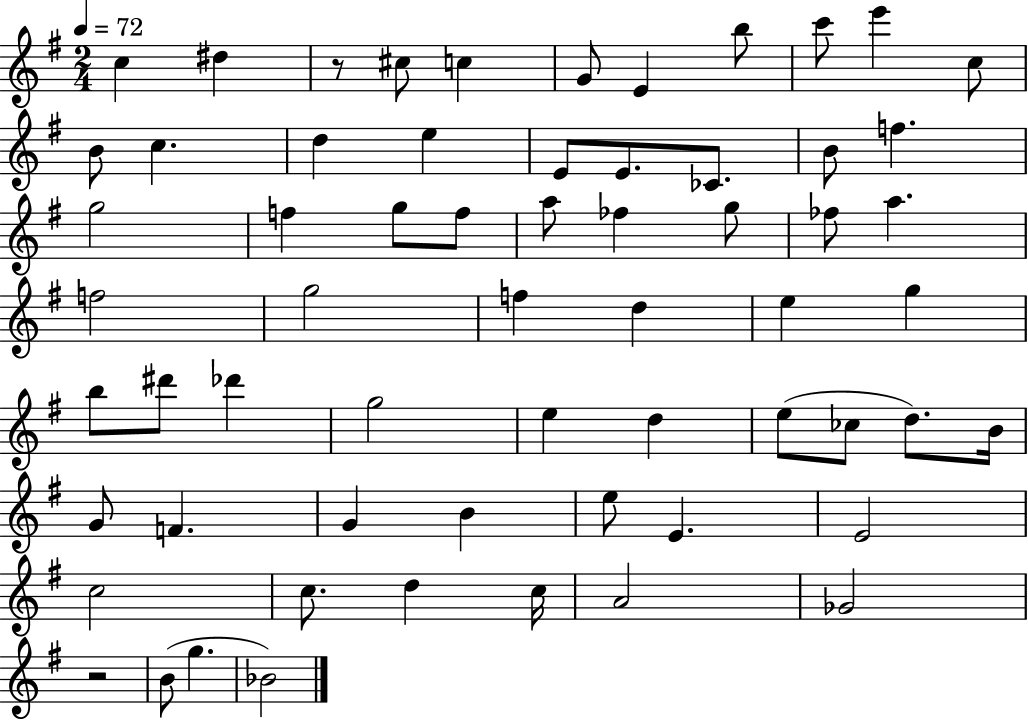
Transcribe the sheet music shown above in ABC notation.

X:1
T:
M:2/4
L:1/8
Q:1/4=72
K:G
c2 ^d2 | z ^c =c2 | G E2 b | c' e'2 c |
B c3 | d2 e2 | E E3/2 _C3/2 | B =f3 |
g4 | =f2 g =f | a _f2 g | _f a3 |
=f4 | g4 | =f2 d2 | e2 g2 |
b ^d' _d'2 | g4 | e2 d2 | (e _c d3/2) B/2 |
G =F3 | G2 B2 | e E3 | E4 |
c4 | c3/2 d2 c/2 | A4 | _G4 |
z4 | (B g3 | _B4) |]